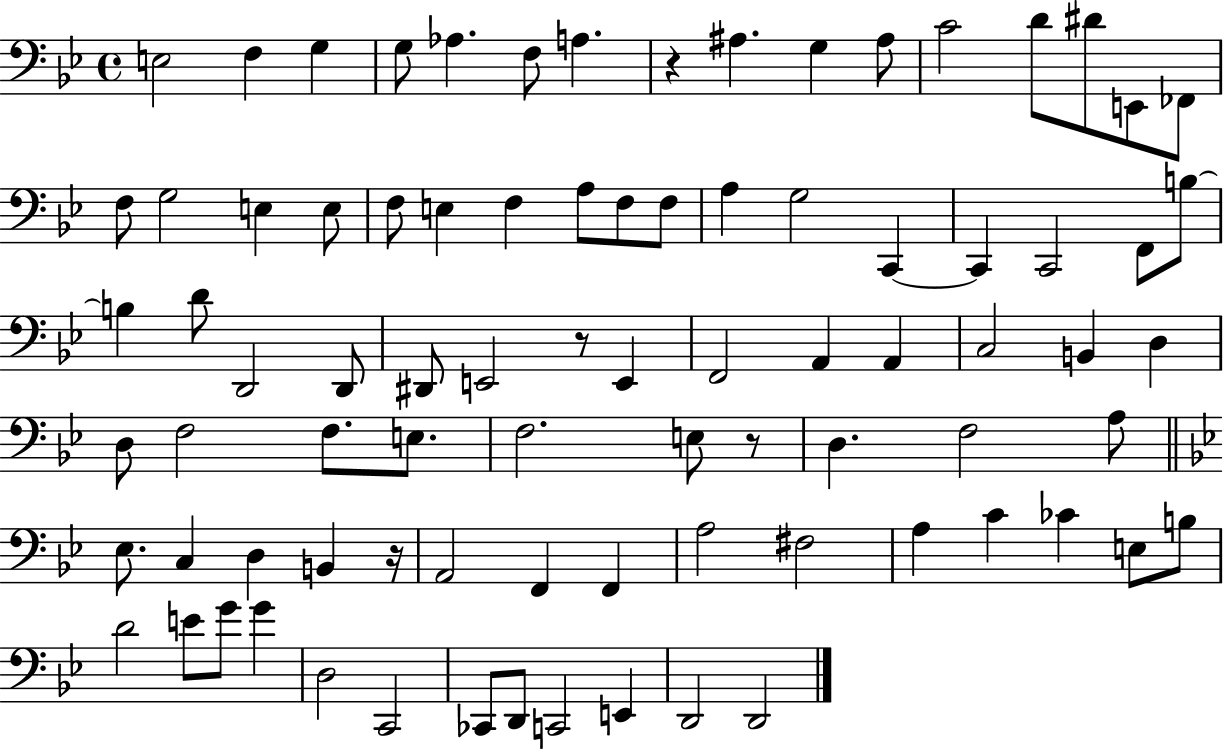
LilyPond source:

{
  \clef bass
  \time 4/4
  \defaultTimeSignature
  \key bes \major
  e2 f4 g4 | g8 aes4. f8 a4. | r4 ais4. g4 ais8 | c'2 d'8 dis'8 e,8 fes,8 | \break f8 g2 e4 e8 | f8 e4 f4 a8 f8 f8 | a4 g2 c,4~ | c,4 c,2 f,8 b8~ | \break b4 d'8 d,2 d,8 | dis,8 e,2 r8 e,4 | f,2 a,4 a,4 | c2 b,4 d4 | \break d8 f2 f8. e8. | f2. e8 r8 | d4. f2 a8 | \bar "||" \break \key bes \major ees8. c4 d4 b,4 r16 | a,2 f,4 f,4 | a2 fis2 | a4 c'4 ces'4 e8 b8 | \break d'2 e'8 g'8 g'4 | d2 c,2 | ces,8 d,8 c,2 e,4 | d,2 d,2 | \break \bar "|."
}